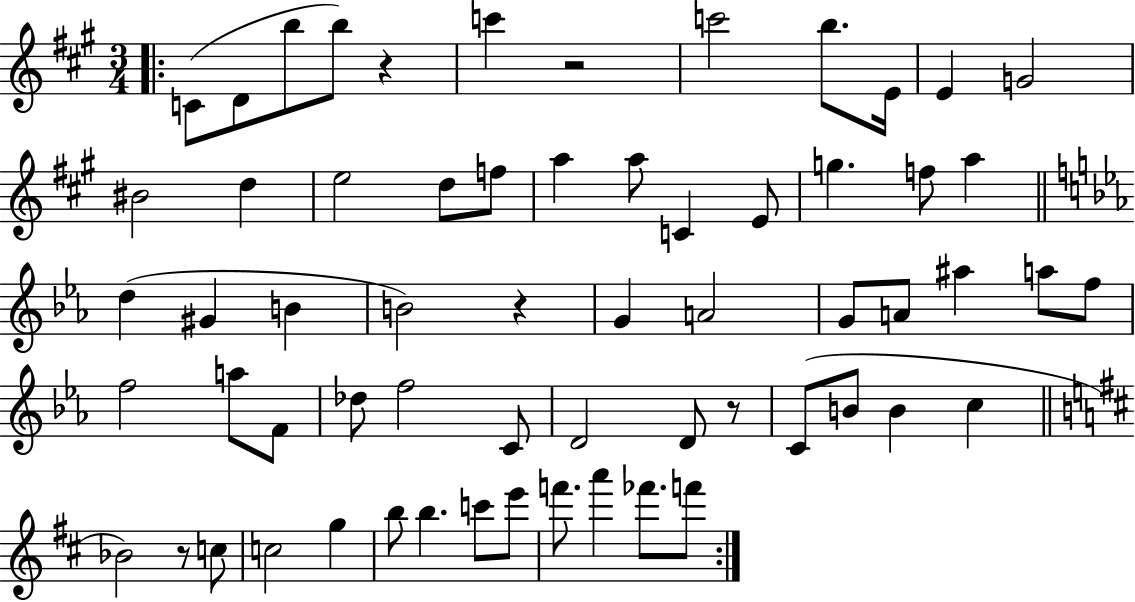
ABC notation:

X:1
T:
M:3/4
L:1/8
K:A
|: (=C D b b) z2 | =c'2 z4 | =c'4 b3/2 E/2 | E2 =G4 |
^B4 d2 | e4 d =f | a2 a =C2 E | =g3 =f a2 ||
K:Cm
(d2 ^G2 =B2 | =B4) z2 | G2 =A4 | G =A ^a2 =a f |
f4 =a F | _d f4 C | D4 D z | (C =B =B2 c2 ||
K:D
_B4) z =c | =c4 g2 | b b3 =c' e' | =f'3/2 a'2 _f'3/2 =f' :|